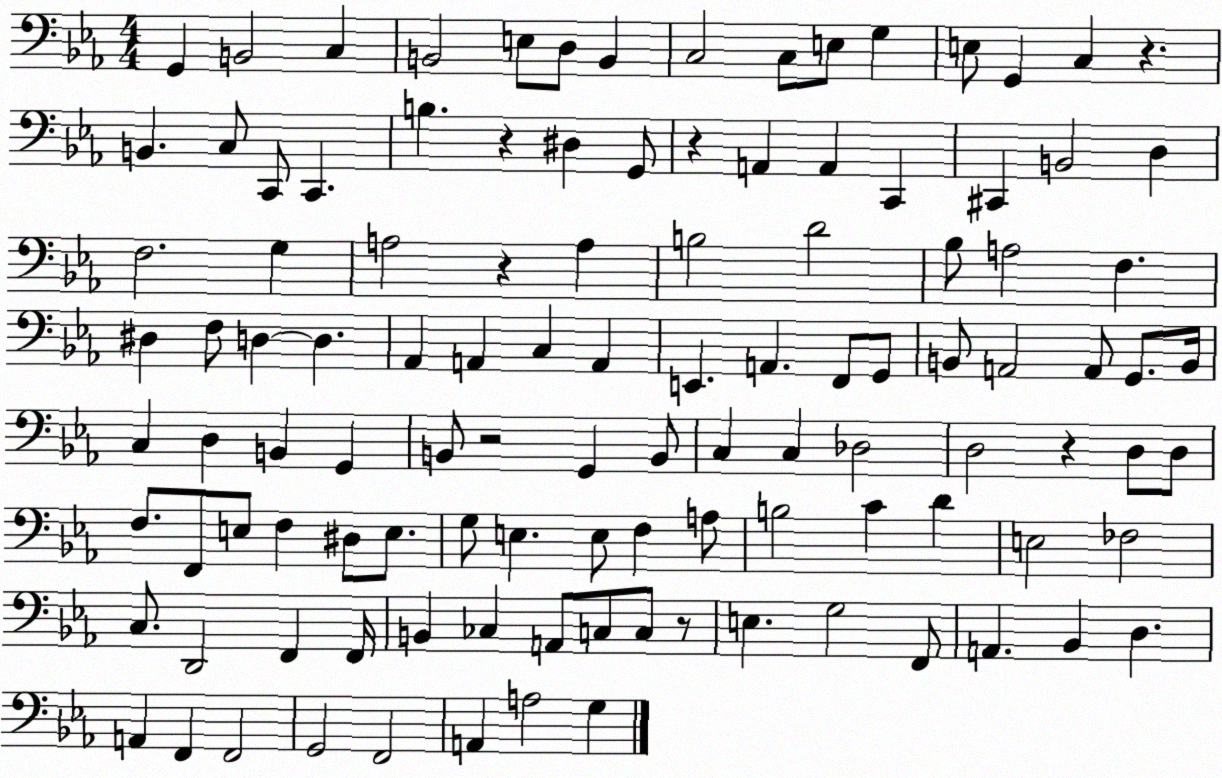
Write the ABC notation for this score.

X:1
T:
M:4/4
L:1/8
K:Eb clef=bass
G,,2 =B,,4 C,2 | =B,,4 =E, D, =B,,2 | C,4 C, =E, G,2 | =E, G,,2 C,2 z3 |
=B,,3 C, C,, C,,3 | =B,3 z2 ^D,2 G,, | z2 =A,,2 =A,,2 C,,2 | ^C,,2 =B,,4 D,2 |
F,6 G,2 | =A,4 z2 =A,2 | =B,4 D4 | B, =A,4 F,3 |
^D,2 F, =D,2- =D,3 | A,,2 =A,,2 C,2 =A,,2 | =E,,3 =A,,3 F,, G,, | =B,, =A,,4 =A,, G,,3/2 =B,,/2 |
C,2 D,2 =B,,2 G,,2 | =B,, z4 G,,2 =B,, | C,2 C,2 _D,4 | D,4 z2 D, D, |
F,3/2 F,, =E, F,2 ^D, =E,3/2 | G, =E,3 =E, F,2 =A, | =B,4 C2 D2 | =E,4 _F,4 |
C,3/2 D,,4 F,,2 F,,/2 | =B,,2 _C,2 =A,, =C, =C, z | =E,3 G,4 F,, | =A,,3 B,,2 D,3 |
=A,,2 F,,2 F,,4 | G,,4 F,,4 | =A,,2 =A,4 G,2 |]